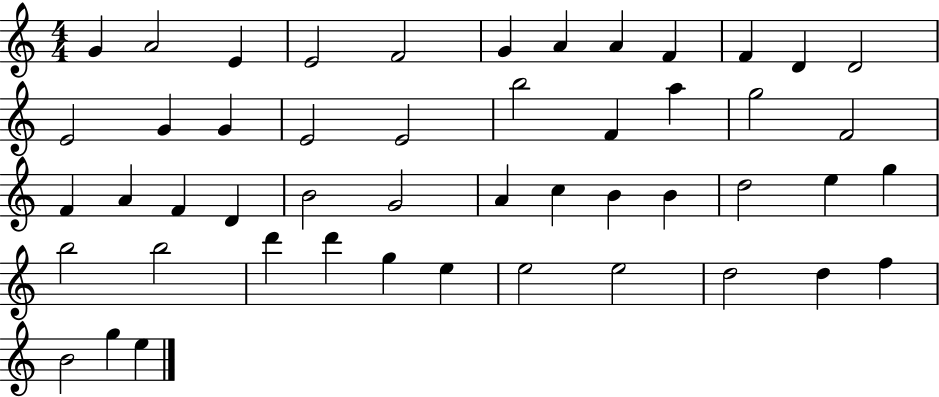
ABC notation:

X:1
T:
M:4/4
L:1/8
K:C
G2 A4 E2 | E4 F4 | G2 A2 A2 F2 | F2 D2 D4 |
E4 G2 G2 | E4 E4 | b4 F2 a2 | g4 F4 |
F2 A2 F2 D2 | B4 G4 | A2 c2 B2 B2 | d4 e2 g2 |
b4 b4 | d'2 d'2 g2 e2 | e4 e4 | d4 d2 f2 |
B4 g2 e2 |]